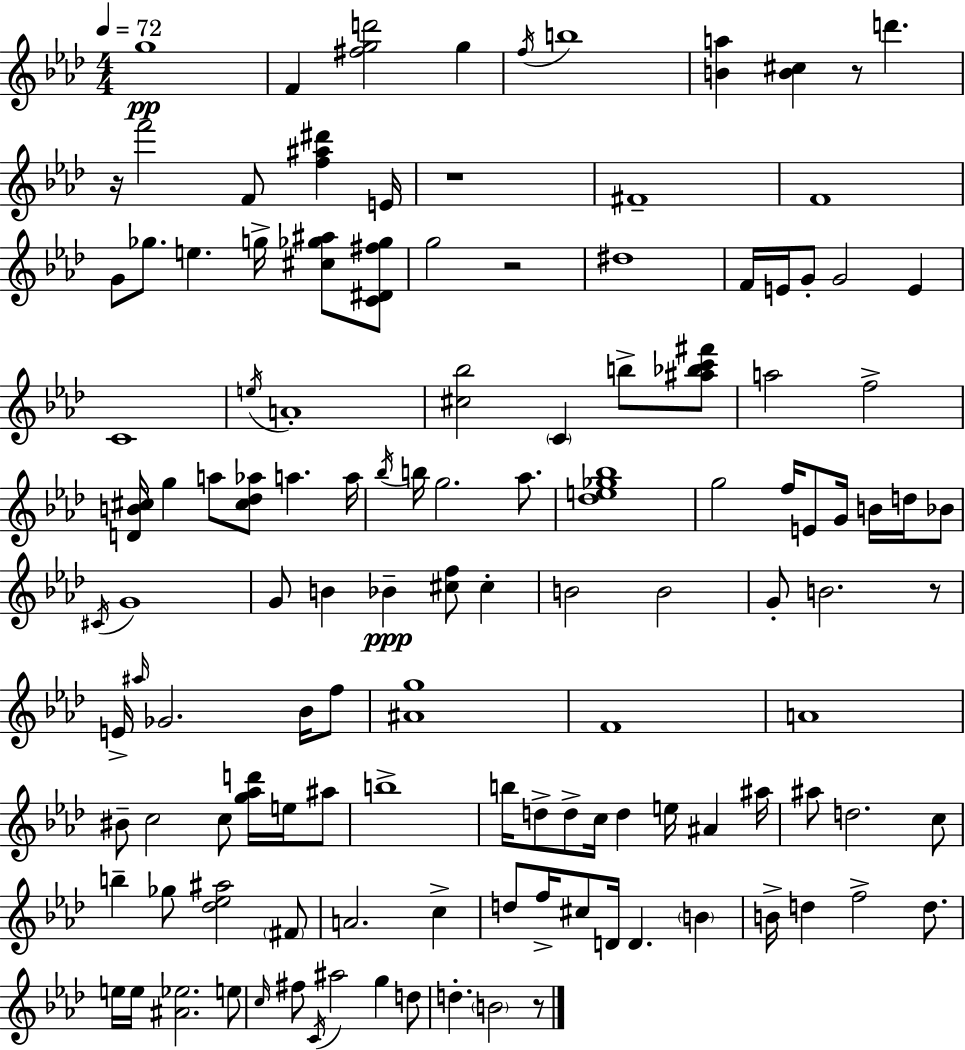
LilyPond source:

{
  \clef treble
  \numericTimeSignature
  \time 4/4
  \key f \minor
  \tempo 4 = 72
  g''1\pp | f'4 <fis'' g'' d'''>2 g''4 | \acciaccatura { f''16 } b''1 | <b' a''>4 <b' cis''>4 r8 d'''4. | \break r16 f'''2 f'8 <f'' ais'' dis'''>4 e'16 | r1 | fis'1-- | f'1 | \break g'8 ges''8. e''4. g''16-> <cis'' ges'' ais''>8 <c' dis' fis'' ges''>8 | g''2 r2 | dis''1 | f'16 e'16 g'8-. g'2 e'4 | \break c'1 | \acciaccatura { e''16 } a'1-. | <cis'' bes''>2 \parenthesize c'4 b''8-> <ais'' bes'' c''' fis'''>8 | a''2 f''2-> | \break <d' b' cis''>16 g''4 a''8 <cis'' des'' aes''>8 a''4. a''16 | \acciaccatura { bes''16 } b''16 g''2. aes''8. | <des'' e'' ges'' bes''>1 | g''2 f''16 e'8 g'16 b'16 d''16 bes'8 | \break \acciaccatura { cis'16 } g'1 | g'8 b'4 bes'4--\ppp <cis'' f''>8 cis''4-. | b'2 b'2 | g'8-. b'2. r8 | \break e'16-> \grace { ais''16 } ges'2. bes'16 f''8 | <ais' g''>1 | f'1 | a'1 | \break bis'8-- c''2 c''8 <g'' aes'' d'''>16 e''16 ais''8 | b''1-> | b''16 d''8-> d''8-> c''16 d''4 e''16 ais'4 ais''16 | ais''8 d''2. c''8 | \break b''4-- ges''8 <des'' ees'' ais''>2 \parenthesize fis'8 | a'2. c''4-> | d''8 f''16-> cis''8 d'16 d'4. \parenthesize b'4 | b'16-> d''4 f''2-> d''8. | \break e''16 e''16 <ais' ees''>2. e''8 | \grace { c''16 } fis''8 \acciaccatura { c'16 } ais''2 g''4 d''8 | d''4.-. \parenthesize b'2 r8 | \bar "|."
}